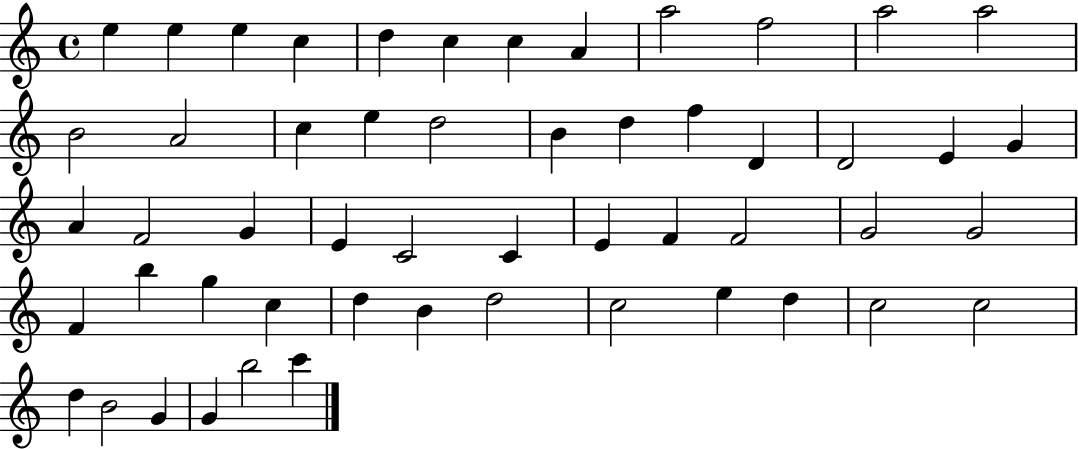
{
  \clef treble
  \time 4/4
  \defaultTimeSignature
  \key c \major
  e''4 e''4 e''4 c''4 | d''4 c''4 c''4 a'4 | a''2 f''2 | a''2 a''2 | \break b'2 a'2 | c''4 e''4 d''2 | b'4 d''4 f''4 d'4 | d'2 e'4 g'4 | \break a'4 f'2 g'4 | e'4 c'2 c'4 | e'4 f'4 f'2 | g'2 g'2 | \break f'4 b''4 g''4 c''4 | d''4 b'4 d''2 | c''2 e''4 d''4 | c''2 c''2 | \break d''4 b'2 g'4 | g'4 b''2 c'''4 | \bar "|."
}